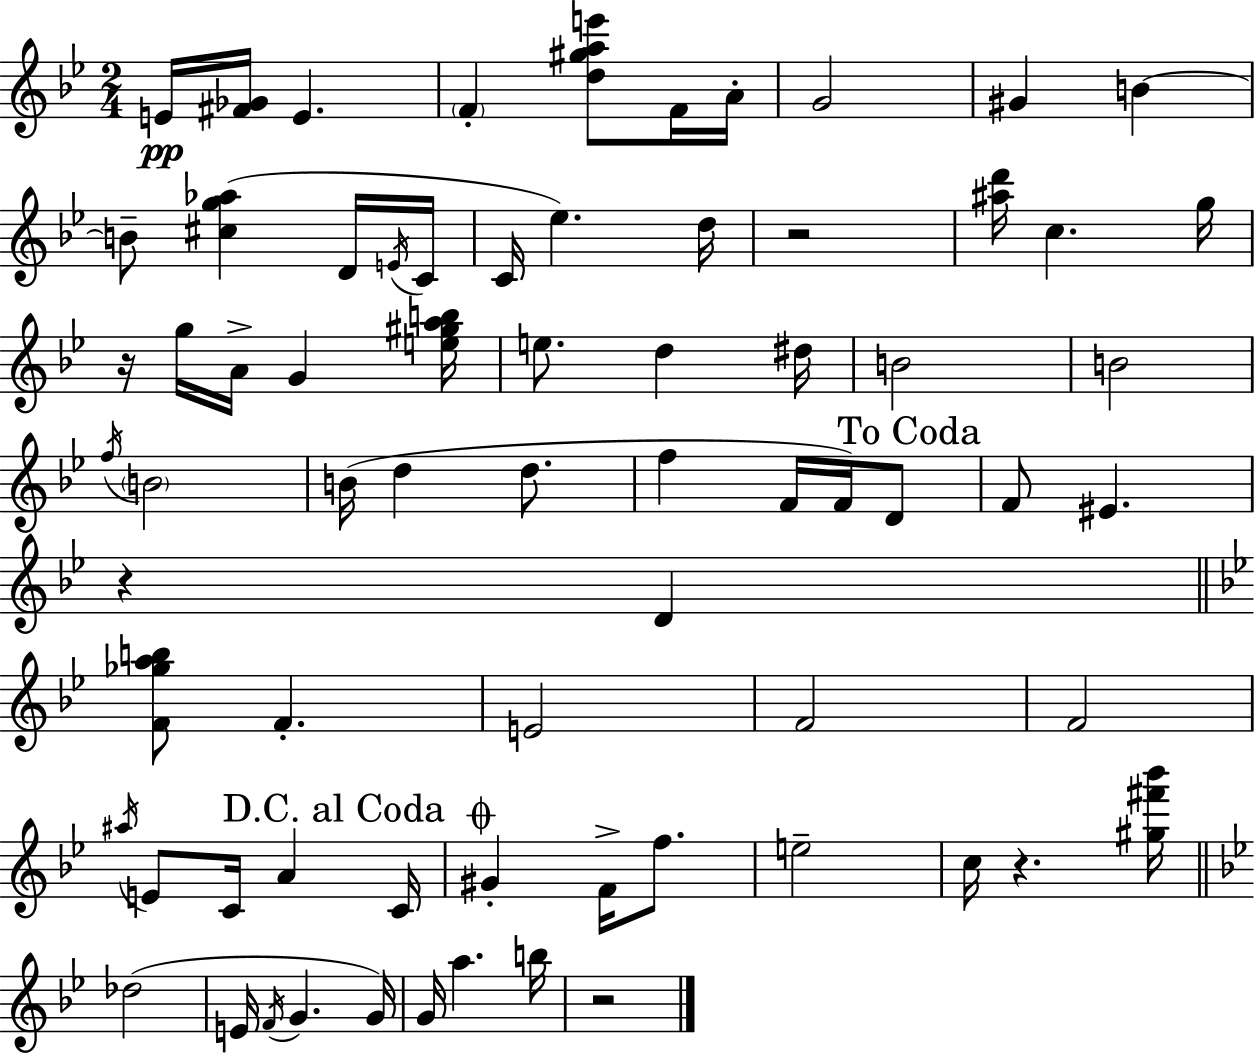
X:1
T:
M:2/4
L:1/8
K:Bb
!pp!=E/2 [^F_G]/2 =E3 | .F2 [d^ga=e'] F/2 .A/2 | G4 | ^G2 =B2- |
!tenuto!=B ([^cg_a]2 D/2 {/=E/2} =C/2 | C/2 e3) d/2 | z4 | [^ad']/2 c3 g/2 |
z/2 g/2 !accent!A/2 G2 [=e^ga=b]/2 | =e3/2 d2 ^d/2 | =B4 | =B4 |
{/f/2} =B4 | (=B/2 d2 d3/2 | f2 F/2 F/2) D "^To Coda"| F ^E3 |
z2 D2 ||
K:Bb
[F_ga=b] .F3 | =E4 | F4 | F4 |
{/^a/2} =E C/2 =A2 C/2 "^D.C. al Coda"| !coda!.^G2 !accent!F/2 f3/2 | !tenuto!=e4 | c/2 z3 [^g^f'b']/2 ||
K:Gm
(_d4 | =E/2 {/F/2} G3 G/2) | G/2 a3 =b/2 | z4 |]